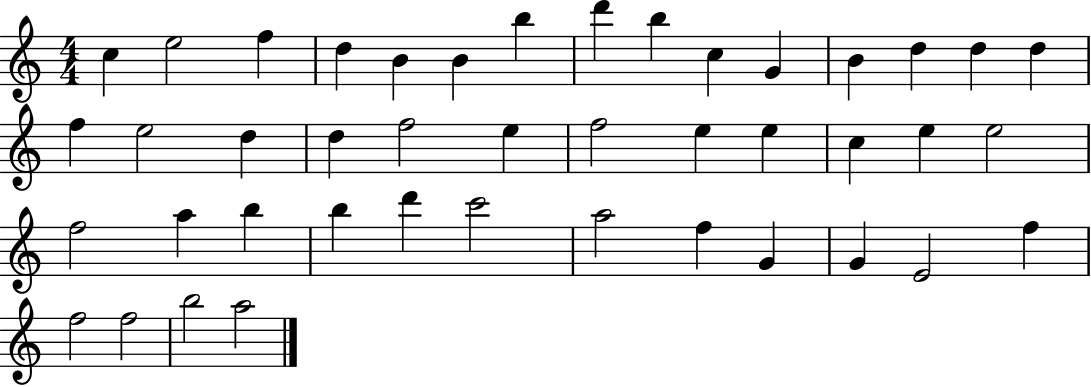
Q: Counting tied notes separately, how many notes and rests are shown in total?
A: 43